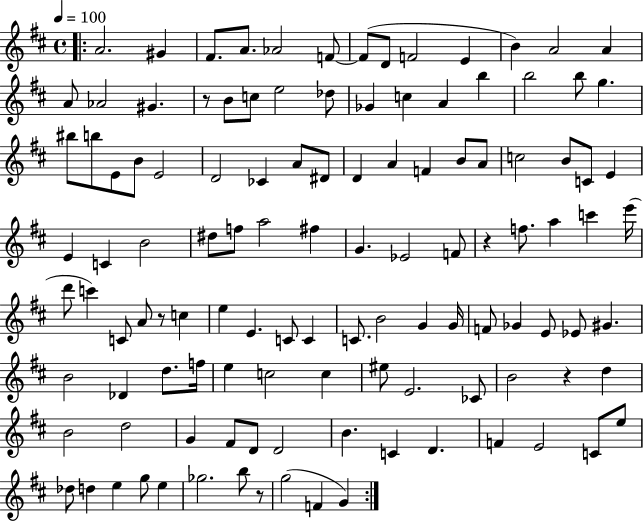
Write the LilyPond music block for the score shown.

{
  \clef treble
  \time 4/4
  \defaultTimeSignature
  \key d \major
  \tempo 4 = 100
  \repeat volta 2 { \bar ".|:" a'2. gis'4 | fis'8. a'8. aes'2 f'8~ | f'8( d'8 f'2 e'4 | b'4) a'2 a'4 | \break a'8 aes'2 gis'4. | r8 b'8 c''8 e''2 des''8 | ges'4 c''4 a'4 b''4 | b''2 b''8 g''4. | \break bis''8 b''8 e'8 b'8 e'2 | d'2 ces'4 a'8 dis'8 | d'4 a'4 f'4 b'8 a'8 | c''2 b'8 c'8 e'4 | \break e'4 c'4 b'2 | dis''8 f''8 a''2 fis''4 | g'4. ees'2 f'8 | r4 f''8. a''4 c'''4 e'''16( | \break d'''8 c'''4) c'8 a'8 r8 c''4 | e''4 e'4. c'8 c'4 | c'8. b'2 g'4 g'16 | f'8 ges'4 e'8 ees'8 gis'4. | \break b'2 des'4 d''8. f''16 | e''4 c''2 c''4 | eis''8 e'2. ces'8 | b'2 r4 d''4 | \break b'2 d''2 | g'4 fis'8 d'8 d'2 | b'4. c'4 d'4. | f'4 e'2 c'8 e''8 | \break des''8 d''4 e''4 g''8 e''4 | ges''2. b''8 r8 | g''2( f'4 g'4) | }
}